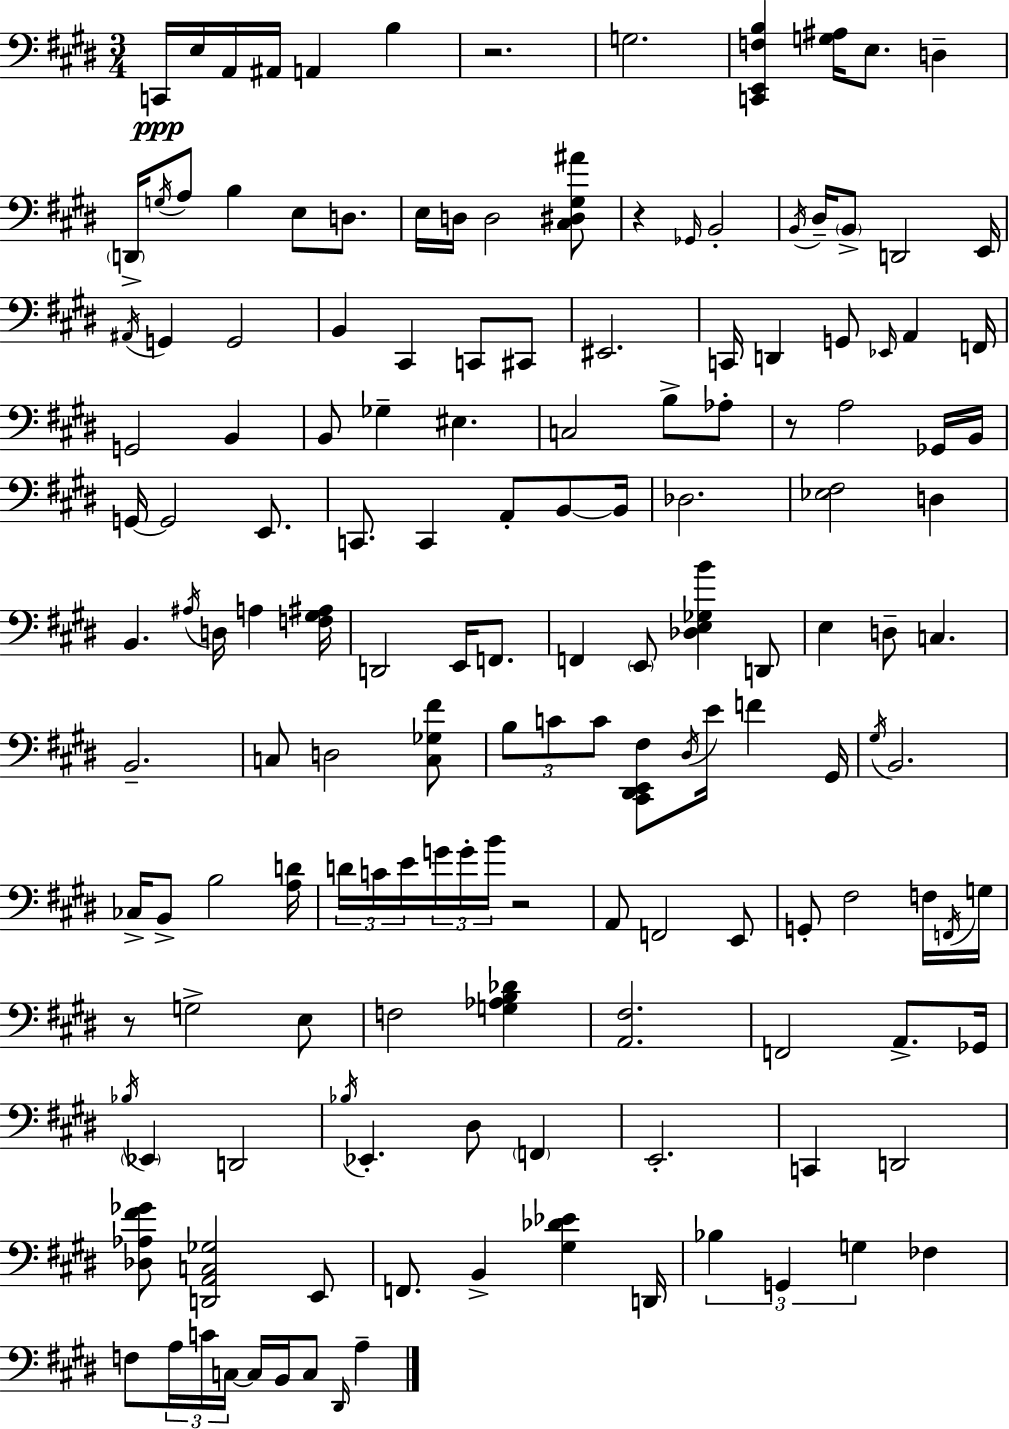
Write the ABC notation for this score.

X:1
T:
M:3/4
L:1/8
K:E clef=bass
!ppp!=C,,/2 E,/2 A,,/2 ^A,,/2 =A,,2 B,2 | z6 | =G,6 | [=C,,E,,=F,B,]2 [=G,^A,]/2 E,3/2 !tenuto!=D,2 |
!accent!=D,,/2 {/=G,/2} A, B,2 E, =D,3/2 | E,/2 =D,/2 =D,4 [C,^D,G,^A] | z2 {_G,,/2} .B,,4 | {/B,,/2} !tenuto!D,/2 !accent!B,, =D,,4 E,,/2 |
{/^A,,/2} =G,,2 =G,,4 | B,,2 C,,2 =C,, ^C,, | ^E,,6 | =C,,/2 =D,,2 =G,, {_E,,/2} A,,2 =F,,/2 |
=G,,4 B,,2 | B,, !tenuto!_G,2 ^E,3 | =C,4 !accent!B, ._A, | z A,4 _G,,/2 B,,/2 |
=G,,/2- =G,,4 E,,3/2 | =C,,3/2 =C,,2 .A,, B,,- B,,/2 | _D,6 | [_E,F,]4 =D,2 |
B,,3 {/^A,/2} =D,/2 =A,2 [=F,G,^A,]/2 | =D,,4 E,,/2 =F,,3/2 | =F,,2 E,, [_D,E,_G,B]2 =D,, | E,2 !tenuto!=D, =C,3 |
!tenuto!B,,6 | =C, =D,4 [=C,_G,F] | (3B, =C =C [^C,,D,,E,,F,] {/D,/2} E/2 =F2 G,,/2 | {/G,/2} B,,6 |
!accent!_C,/2 !accent!B,, B,4 [A,=D]/2 | (3=D/2 =C/2 E/2 (3=G/2 .=G/2 B/2 z4 | A,, =F,,4 E,, | .=G,, F,4 =F,/2 {/=F,,/2} =G,/2 |
z !accent!=G,4 E, | =F,4 [=G,_A,B,_D]2 | [A,,F,]6 | =F,,4 !accent!A,,3/2 _G,,/2 |
{/_B,/2} _E,,2 =D,,4 | {/_B,/2} ._E,,3 D, =F,,2 | .E,,6 | =C,,2 =D,,4 |
[_D,_A,F_G] [=D,,=A,,=C,_G,]4 E,, | =F,,3/2 !accent!B,,2 [G,_D_E]2 =D,,/2 | (3_B,2 =G,,2 =G,2 _F,2 | =F, (3A,/2 =C/2 =C,/2- =C,/2 B,,/2 =C, {D,,/2} !tenuto!A,2 |]